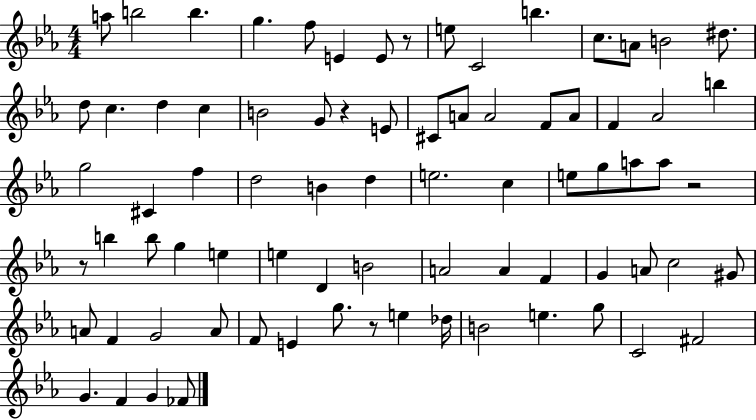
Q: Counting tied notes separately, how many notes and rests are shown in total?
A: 78